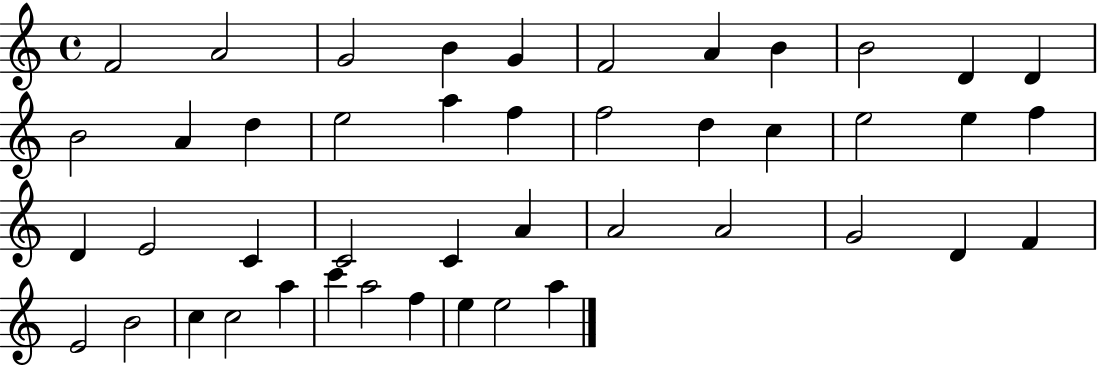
F4/h A4/h G4/h B4/q G4/q F4/h A4/q B4/q B4/h D4/q D4/q B4/h A4/q D5/q E5/h A5/q F5/q F5/h D5/q C5/q E5/h E5/q F5/q D4/q E4/h C4/q C4/h C4/q A4/q A4/h A4/h G4/h D4/q F4/q E4/h B4/h C5/q C5/h A5/q C6/q A5/h F5/q E5/q E5/h A5/q